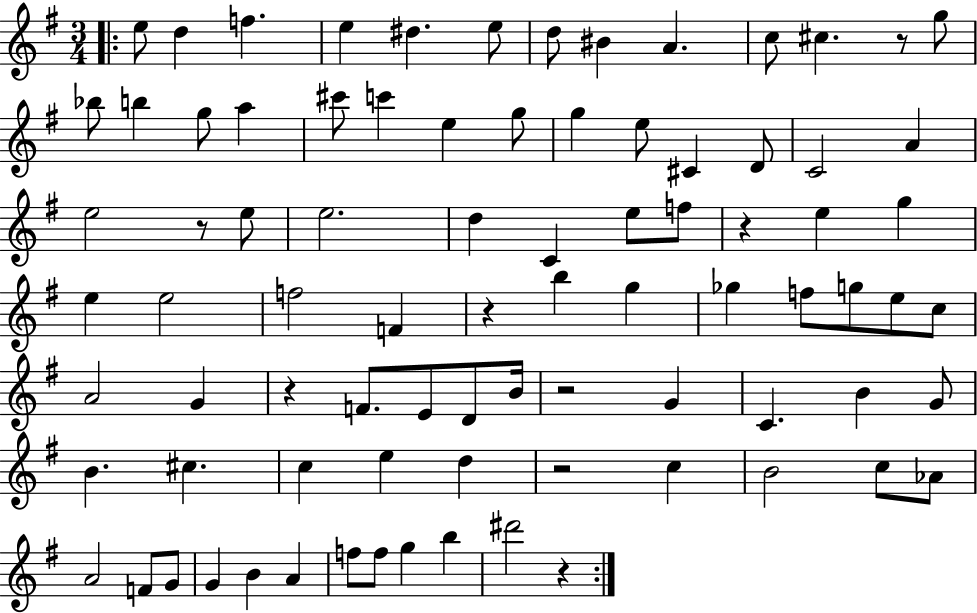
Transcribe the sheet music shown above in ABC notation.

X:1
T:
M:3/4
L:1/8
K:G
|: e d2 =f3 | e2 ^d3 e | d ^B2 A3 | c ^c3 z g |
_b =b2 g a2 | ^c' =c'2 e2 g | g2 e ^C2 D | C4 A2 |
e4 z e | e6 | d2 C2 e =f | z2 e2 g2 |
e2 e4 | =f4 =F2 | z2 b2 g2 | _g2 =f =g e c |
A4 G2 | z2 =F3/2 E D B/2 | z4 G2 | C3 B2 G |
B3 ^c3 | c2 e2 d2 | z4 c2 | B4 c _A |
A4 =F G | G2 B2 A2 | =f =f g2 b2 | ^d'4 z2 :|